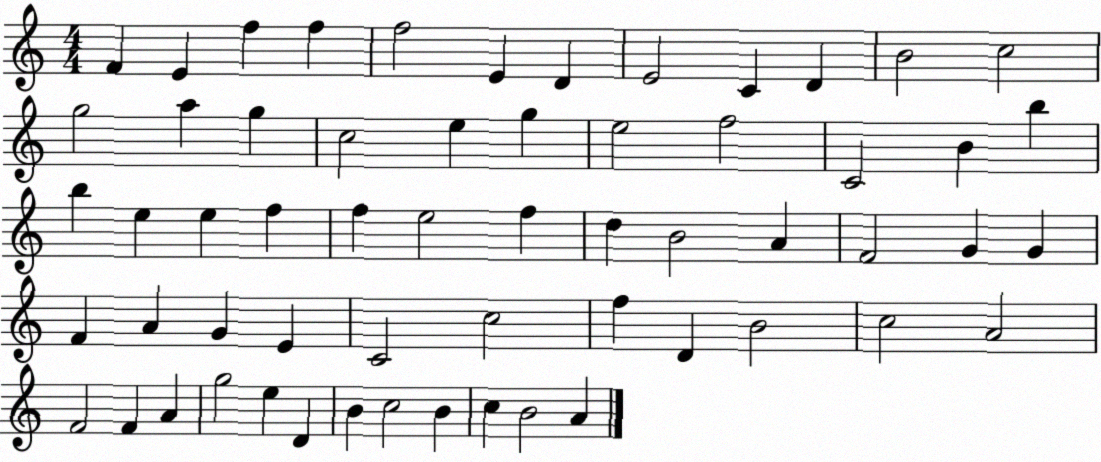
X:1
T:
M:4/4
L:1/8
K:C
F2 E2 f2 f2 | f4 E2 D2 | E4 C2 D2 | B4 c4 |
g4 a2 g2 | c4 e2 g2 | e4 f4 | C4 B2 b2 |
b2 e2 e2 f2 | f2 e4 f2 | d2 B4 A2 | F4 G2 G2 |
F2 A2 G2 E2 | C4 c4 | f2 D2 B4 | c4 A4 |
F4 F2 A2 | g4 e2 D2 | B2 c4 B2 | c2 B4 A2 |]